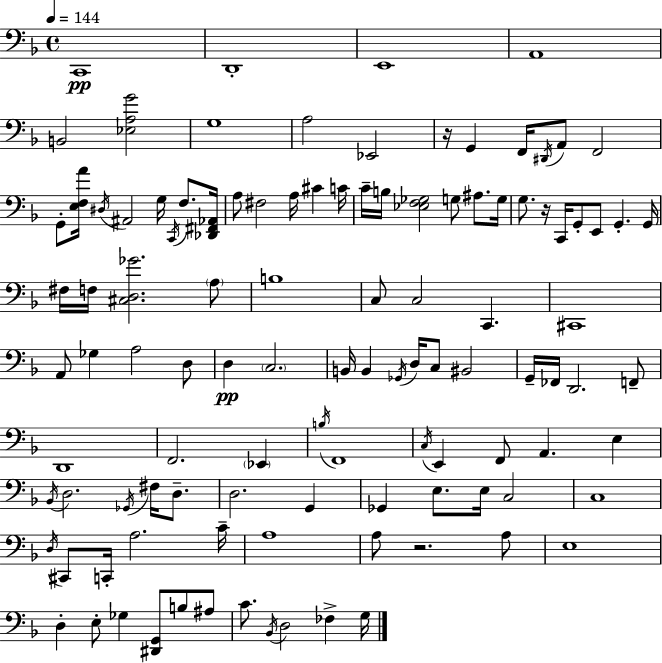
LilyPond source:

{
  \clef bass
  \time 4/4
  \defaultTimeSignature
  \key d \minor
  \tempo 4 = 144
  c,1\pp | d,1-. | e,1 | a,1 | \break b,2 <ees a g'>2 | g1 | a2 ees,2 | r16 g,4 f,16 \acciaccatura { dis,16 } a,8 f,2 | \break g,8-. <e f a'>16 \acciaccatura { dis16 } ais,2 g16 \acciaccatura { c,16 } f8. <des, fis, aes,>16 | a8 fis2 a16 cis'4 c'16 | c'16-- b16 <ees f ges>2 g8 ais8. g16 | g8. r16 c,16 g,8-. e,8 g,4.-. g,16 | \break fis16 f16 <cis d ges'>2. \parenthesize a8 | b1 | c8 c2 c,4. | cis,1 | \break a,8 ges4 a2 d8 | d4\pp \parenthesize c2. | b,16 b,4 \acciaccatura { ges,16 } d16 c8 bis,2 | g,16-- fes,16 d,2. f,8-- | \break d,1 | f,2. \parenthesize ees,4 | \acciaccatura { b16 } f,1 | \acciaccatura { c16 } e,4 f,8 a,4. e4 | \break \acciaccatura { bes,16 } d2. \acciaccatura { ges,16 } fis16 d8.-- | d2. g,4 | ges,4 e8. e16 c2 | c1 | \break \acciaccatura { d16 } cis,8 c,16-. a2. c'16-- | a1 | a8 r2. a8 | e1 | \break d4-. e8-. ges4 <dis, g,>8 b8 ais8 | c'8. \acciaccatura { bes,16 } d2 fes4-> g16 | \bar "|."
}